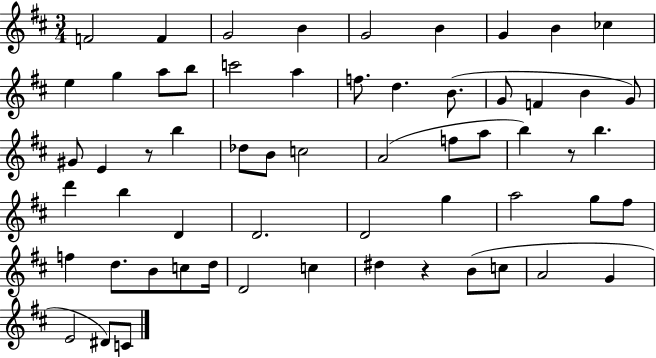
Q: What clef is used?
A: treble